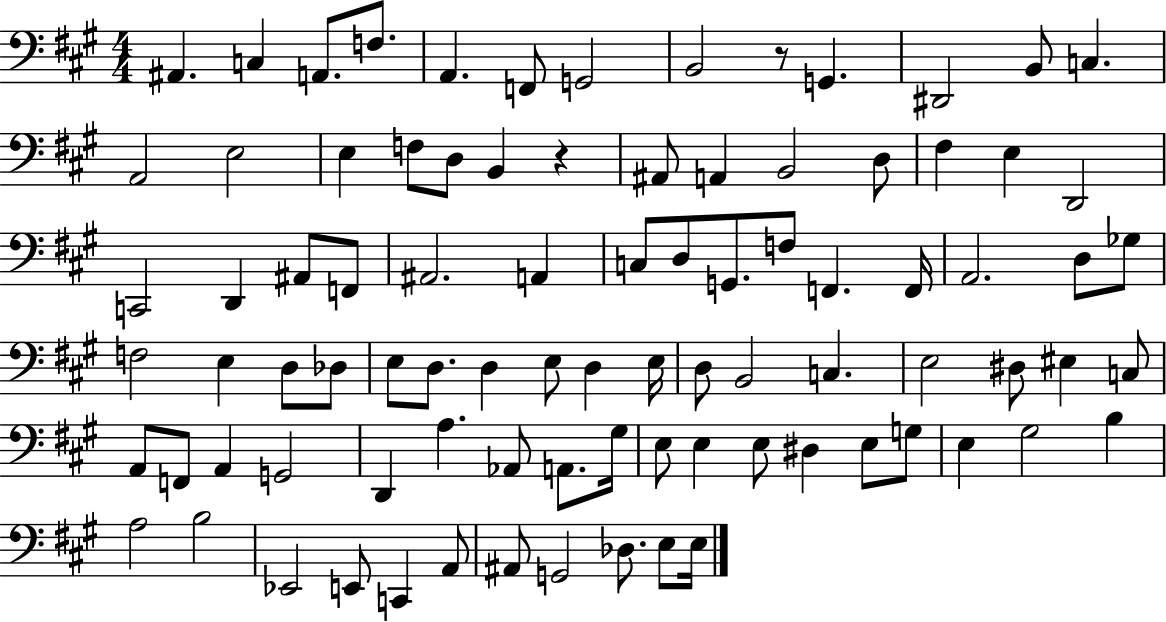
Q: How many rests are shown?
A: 2